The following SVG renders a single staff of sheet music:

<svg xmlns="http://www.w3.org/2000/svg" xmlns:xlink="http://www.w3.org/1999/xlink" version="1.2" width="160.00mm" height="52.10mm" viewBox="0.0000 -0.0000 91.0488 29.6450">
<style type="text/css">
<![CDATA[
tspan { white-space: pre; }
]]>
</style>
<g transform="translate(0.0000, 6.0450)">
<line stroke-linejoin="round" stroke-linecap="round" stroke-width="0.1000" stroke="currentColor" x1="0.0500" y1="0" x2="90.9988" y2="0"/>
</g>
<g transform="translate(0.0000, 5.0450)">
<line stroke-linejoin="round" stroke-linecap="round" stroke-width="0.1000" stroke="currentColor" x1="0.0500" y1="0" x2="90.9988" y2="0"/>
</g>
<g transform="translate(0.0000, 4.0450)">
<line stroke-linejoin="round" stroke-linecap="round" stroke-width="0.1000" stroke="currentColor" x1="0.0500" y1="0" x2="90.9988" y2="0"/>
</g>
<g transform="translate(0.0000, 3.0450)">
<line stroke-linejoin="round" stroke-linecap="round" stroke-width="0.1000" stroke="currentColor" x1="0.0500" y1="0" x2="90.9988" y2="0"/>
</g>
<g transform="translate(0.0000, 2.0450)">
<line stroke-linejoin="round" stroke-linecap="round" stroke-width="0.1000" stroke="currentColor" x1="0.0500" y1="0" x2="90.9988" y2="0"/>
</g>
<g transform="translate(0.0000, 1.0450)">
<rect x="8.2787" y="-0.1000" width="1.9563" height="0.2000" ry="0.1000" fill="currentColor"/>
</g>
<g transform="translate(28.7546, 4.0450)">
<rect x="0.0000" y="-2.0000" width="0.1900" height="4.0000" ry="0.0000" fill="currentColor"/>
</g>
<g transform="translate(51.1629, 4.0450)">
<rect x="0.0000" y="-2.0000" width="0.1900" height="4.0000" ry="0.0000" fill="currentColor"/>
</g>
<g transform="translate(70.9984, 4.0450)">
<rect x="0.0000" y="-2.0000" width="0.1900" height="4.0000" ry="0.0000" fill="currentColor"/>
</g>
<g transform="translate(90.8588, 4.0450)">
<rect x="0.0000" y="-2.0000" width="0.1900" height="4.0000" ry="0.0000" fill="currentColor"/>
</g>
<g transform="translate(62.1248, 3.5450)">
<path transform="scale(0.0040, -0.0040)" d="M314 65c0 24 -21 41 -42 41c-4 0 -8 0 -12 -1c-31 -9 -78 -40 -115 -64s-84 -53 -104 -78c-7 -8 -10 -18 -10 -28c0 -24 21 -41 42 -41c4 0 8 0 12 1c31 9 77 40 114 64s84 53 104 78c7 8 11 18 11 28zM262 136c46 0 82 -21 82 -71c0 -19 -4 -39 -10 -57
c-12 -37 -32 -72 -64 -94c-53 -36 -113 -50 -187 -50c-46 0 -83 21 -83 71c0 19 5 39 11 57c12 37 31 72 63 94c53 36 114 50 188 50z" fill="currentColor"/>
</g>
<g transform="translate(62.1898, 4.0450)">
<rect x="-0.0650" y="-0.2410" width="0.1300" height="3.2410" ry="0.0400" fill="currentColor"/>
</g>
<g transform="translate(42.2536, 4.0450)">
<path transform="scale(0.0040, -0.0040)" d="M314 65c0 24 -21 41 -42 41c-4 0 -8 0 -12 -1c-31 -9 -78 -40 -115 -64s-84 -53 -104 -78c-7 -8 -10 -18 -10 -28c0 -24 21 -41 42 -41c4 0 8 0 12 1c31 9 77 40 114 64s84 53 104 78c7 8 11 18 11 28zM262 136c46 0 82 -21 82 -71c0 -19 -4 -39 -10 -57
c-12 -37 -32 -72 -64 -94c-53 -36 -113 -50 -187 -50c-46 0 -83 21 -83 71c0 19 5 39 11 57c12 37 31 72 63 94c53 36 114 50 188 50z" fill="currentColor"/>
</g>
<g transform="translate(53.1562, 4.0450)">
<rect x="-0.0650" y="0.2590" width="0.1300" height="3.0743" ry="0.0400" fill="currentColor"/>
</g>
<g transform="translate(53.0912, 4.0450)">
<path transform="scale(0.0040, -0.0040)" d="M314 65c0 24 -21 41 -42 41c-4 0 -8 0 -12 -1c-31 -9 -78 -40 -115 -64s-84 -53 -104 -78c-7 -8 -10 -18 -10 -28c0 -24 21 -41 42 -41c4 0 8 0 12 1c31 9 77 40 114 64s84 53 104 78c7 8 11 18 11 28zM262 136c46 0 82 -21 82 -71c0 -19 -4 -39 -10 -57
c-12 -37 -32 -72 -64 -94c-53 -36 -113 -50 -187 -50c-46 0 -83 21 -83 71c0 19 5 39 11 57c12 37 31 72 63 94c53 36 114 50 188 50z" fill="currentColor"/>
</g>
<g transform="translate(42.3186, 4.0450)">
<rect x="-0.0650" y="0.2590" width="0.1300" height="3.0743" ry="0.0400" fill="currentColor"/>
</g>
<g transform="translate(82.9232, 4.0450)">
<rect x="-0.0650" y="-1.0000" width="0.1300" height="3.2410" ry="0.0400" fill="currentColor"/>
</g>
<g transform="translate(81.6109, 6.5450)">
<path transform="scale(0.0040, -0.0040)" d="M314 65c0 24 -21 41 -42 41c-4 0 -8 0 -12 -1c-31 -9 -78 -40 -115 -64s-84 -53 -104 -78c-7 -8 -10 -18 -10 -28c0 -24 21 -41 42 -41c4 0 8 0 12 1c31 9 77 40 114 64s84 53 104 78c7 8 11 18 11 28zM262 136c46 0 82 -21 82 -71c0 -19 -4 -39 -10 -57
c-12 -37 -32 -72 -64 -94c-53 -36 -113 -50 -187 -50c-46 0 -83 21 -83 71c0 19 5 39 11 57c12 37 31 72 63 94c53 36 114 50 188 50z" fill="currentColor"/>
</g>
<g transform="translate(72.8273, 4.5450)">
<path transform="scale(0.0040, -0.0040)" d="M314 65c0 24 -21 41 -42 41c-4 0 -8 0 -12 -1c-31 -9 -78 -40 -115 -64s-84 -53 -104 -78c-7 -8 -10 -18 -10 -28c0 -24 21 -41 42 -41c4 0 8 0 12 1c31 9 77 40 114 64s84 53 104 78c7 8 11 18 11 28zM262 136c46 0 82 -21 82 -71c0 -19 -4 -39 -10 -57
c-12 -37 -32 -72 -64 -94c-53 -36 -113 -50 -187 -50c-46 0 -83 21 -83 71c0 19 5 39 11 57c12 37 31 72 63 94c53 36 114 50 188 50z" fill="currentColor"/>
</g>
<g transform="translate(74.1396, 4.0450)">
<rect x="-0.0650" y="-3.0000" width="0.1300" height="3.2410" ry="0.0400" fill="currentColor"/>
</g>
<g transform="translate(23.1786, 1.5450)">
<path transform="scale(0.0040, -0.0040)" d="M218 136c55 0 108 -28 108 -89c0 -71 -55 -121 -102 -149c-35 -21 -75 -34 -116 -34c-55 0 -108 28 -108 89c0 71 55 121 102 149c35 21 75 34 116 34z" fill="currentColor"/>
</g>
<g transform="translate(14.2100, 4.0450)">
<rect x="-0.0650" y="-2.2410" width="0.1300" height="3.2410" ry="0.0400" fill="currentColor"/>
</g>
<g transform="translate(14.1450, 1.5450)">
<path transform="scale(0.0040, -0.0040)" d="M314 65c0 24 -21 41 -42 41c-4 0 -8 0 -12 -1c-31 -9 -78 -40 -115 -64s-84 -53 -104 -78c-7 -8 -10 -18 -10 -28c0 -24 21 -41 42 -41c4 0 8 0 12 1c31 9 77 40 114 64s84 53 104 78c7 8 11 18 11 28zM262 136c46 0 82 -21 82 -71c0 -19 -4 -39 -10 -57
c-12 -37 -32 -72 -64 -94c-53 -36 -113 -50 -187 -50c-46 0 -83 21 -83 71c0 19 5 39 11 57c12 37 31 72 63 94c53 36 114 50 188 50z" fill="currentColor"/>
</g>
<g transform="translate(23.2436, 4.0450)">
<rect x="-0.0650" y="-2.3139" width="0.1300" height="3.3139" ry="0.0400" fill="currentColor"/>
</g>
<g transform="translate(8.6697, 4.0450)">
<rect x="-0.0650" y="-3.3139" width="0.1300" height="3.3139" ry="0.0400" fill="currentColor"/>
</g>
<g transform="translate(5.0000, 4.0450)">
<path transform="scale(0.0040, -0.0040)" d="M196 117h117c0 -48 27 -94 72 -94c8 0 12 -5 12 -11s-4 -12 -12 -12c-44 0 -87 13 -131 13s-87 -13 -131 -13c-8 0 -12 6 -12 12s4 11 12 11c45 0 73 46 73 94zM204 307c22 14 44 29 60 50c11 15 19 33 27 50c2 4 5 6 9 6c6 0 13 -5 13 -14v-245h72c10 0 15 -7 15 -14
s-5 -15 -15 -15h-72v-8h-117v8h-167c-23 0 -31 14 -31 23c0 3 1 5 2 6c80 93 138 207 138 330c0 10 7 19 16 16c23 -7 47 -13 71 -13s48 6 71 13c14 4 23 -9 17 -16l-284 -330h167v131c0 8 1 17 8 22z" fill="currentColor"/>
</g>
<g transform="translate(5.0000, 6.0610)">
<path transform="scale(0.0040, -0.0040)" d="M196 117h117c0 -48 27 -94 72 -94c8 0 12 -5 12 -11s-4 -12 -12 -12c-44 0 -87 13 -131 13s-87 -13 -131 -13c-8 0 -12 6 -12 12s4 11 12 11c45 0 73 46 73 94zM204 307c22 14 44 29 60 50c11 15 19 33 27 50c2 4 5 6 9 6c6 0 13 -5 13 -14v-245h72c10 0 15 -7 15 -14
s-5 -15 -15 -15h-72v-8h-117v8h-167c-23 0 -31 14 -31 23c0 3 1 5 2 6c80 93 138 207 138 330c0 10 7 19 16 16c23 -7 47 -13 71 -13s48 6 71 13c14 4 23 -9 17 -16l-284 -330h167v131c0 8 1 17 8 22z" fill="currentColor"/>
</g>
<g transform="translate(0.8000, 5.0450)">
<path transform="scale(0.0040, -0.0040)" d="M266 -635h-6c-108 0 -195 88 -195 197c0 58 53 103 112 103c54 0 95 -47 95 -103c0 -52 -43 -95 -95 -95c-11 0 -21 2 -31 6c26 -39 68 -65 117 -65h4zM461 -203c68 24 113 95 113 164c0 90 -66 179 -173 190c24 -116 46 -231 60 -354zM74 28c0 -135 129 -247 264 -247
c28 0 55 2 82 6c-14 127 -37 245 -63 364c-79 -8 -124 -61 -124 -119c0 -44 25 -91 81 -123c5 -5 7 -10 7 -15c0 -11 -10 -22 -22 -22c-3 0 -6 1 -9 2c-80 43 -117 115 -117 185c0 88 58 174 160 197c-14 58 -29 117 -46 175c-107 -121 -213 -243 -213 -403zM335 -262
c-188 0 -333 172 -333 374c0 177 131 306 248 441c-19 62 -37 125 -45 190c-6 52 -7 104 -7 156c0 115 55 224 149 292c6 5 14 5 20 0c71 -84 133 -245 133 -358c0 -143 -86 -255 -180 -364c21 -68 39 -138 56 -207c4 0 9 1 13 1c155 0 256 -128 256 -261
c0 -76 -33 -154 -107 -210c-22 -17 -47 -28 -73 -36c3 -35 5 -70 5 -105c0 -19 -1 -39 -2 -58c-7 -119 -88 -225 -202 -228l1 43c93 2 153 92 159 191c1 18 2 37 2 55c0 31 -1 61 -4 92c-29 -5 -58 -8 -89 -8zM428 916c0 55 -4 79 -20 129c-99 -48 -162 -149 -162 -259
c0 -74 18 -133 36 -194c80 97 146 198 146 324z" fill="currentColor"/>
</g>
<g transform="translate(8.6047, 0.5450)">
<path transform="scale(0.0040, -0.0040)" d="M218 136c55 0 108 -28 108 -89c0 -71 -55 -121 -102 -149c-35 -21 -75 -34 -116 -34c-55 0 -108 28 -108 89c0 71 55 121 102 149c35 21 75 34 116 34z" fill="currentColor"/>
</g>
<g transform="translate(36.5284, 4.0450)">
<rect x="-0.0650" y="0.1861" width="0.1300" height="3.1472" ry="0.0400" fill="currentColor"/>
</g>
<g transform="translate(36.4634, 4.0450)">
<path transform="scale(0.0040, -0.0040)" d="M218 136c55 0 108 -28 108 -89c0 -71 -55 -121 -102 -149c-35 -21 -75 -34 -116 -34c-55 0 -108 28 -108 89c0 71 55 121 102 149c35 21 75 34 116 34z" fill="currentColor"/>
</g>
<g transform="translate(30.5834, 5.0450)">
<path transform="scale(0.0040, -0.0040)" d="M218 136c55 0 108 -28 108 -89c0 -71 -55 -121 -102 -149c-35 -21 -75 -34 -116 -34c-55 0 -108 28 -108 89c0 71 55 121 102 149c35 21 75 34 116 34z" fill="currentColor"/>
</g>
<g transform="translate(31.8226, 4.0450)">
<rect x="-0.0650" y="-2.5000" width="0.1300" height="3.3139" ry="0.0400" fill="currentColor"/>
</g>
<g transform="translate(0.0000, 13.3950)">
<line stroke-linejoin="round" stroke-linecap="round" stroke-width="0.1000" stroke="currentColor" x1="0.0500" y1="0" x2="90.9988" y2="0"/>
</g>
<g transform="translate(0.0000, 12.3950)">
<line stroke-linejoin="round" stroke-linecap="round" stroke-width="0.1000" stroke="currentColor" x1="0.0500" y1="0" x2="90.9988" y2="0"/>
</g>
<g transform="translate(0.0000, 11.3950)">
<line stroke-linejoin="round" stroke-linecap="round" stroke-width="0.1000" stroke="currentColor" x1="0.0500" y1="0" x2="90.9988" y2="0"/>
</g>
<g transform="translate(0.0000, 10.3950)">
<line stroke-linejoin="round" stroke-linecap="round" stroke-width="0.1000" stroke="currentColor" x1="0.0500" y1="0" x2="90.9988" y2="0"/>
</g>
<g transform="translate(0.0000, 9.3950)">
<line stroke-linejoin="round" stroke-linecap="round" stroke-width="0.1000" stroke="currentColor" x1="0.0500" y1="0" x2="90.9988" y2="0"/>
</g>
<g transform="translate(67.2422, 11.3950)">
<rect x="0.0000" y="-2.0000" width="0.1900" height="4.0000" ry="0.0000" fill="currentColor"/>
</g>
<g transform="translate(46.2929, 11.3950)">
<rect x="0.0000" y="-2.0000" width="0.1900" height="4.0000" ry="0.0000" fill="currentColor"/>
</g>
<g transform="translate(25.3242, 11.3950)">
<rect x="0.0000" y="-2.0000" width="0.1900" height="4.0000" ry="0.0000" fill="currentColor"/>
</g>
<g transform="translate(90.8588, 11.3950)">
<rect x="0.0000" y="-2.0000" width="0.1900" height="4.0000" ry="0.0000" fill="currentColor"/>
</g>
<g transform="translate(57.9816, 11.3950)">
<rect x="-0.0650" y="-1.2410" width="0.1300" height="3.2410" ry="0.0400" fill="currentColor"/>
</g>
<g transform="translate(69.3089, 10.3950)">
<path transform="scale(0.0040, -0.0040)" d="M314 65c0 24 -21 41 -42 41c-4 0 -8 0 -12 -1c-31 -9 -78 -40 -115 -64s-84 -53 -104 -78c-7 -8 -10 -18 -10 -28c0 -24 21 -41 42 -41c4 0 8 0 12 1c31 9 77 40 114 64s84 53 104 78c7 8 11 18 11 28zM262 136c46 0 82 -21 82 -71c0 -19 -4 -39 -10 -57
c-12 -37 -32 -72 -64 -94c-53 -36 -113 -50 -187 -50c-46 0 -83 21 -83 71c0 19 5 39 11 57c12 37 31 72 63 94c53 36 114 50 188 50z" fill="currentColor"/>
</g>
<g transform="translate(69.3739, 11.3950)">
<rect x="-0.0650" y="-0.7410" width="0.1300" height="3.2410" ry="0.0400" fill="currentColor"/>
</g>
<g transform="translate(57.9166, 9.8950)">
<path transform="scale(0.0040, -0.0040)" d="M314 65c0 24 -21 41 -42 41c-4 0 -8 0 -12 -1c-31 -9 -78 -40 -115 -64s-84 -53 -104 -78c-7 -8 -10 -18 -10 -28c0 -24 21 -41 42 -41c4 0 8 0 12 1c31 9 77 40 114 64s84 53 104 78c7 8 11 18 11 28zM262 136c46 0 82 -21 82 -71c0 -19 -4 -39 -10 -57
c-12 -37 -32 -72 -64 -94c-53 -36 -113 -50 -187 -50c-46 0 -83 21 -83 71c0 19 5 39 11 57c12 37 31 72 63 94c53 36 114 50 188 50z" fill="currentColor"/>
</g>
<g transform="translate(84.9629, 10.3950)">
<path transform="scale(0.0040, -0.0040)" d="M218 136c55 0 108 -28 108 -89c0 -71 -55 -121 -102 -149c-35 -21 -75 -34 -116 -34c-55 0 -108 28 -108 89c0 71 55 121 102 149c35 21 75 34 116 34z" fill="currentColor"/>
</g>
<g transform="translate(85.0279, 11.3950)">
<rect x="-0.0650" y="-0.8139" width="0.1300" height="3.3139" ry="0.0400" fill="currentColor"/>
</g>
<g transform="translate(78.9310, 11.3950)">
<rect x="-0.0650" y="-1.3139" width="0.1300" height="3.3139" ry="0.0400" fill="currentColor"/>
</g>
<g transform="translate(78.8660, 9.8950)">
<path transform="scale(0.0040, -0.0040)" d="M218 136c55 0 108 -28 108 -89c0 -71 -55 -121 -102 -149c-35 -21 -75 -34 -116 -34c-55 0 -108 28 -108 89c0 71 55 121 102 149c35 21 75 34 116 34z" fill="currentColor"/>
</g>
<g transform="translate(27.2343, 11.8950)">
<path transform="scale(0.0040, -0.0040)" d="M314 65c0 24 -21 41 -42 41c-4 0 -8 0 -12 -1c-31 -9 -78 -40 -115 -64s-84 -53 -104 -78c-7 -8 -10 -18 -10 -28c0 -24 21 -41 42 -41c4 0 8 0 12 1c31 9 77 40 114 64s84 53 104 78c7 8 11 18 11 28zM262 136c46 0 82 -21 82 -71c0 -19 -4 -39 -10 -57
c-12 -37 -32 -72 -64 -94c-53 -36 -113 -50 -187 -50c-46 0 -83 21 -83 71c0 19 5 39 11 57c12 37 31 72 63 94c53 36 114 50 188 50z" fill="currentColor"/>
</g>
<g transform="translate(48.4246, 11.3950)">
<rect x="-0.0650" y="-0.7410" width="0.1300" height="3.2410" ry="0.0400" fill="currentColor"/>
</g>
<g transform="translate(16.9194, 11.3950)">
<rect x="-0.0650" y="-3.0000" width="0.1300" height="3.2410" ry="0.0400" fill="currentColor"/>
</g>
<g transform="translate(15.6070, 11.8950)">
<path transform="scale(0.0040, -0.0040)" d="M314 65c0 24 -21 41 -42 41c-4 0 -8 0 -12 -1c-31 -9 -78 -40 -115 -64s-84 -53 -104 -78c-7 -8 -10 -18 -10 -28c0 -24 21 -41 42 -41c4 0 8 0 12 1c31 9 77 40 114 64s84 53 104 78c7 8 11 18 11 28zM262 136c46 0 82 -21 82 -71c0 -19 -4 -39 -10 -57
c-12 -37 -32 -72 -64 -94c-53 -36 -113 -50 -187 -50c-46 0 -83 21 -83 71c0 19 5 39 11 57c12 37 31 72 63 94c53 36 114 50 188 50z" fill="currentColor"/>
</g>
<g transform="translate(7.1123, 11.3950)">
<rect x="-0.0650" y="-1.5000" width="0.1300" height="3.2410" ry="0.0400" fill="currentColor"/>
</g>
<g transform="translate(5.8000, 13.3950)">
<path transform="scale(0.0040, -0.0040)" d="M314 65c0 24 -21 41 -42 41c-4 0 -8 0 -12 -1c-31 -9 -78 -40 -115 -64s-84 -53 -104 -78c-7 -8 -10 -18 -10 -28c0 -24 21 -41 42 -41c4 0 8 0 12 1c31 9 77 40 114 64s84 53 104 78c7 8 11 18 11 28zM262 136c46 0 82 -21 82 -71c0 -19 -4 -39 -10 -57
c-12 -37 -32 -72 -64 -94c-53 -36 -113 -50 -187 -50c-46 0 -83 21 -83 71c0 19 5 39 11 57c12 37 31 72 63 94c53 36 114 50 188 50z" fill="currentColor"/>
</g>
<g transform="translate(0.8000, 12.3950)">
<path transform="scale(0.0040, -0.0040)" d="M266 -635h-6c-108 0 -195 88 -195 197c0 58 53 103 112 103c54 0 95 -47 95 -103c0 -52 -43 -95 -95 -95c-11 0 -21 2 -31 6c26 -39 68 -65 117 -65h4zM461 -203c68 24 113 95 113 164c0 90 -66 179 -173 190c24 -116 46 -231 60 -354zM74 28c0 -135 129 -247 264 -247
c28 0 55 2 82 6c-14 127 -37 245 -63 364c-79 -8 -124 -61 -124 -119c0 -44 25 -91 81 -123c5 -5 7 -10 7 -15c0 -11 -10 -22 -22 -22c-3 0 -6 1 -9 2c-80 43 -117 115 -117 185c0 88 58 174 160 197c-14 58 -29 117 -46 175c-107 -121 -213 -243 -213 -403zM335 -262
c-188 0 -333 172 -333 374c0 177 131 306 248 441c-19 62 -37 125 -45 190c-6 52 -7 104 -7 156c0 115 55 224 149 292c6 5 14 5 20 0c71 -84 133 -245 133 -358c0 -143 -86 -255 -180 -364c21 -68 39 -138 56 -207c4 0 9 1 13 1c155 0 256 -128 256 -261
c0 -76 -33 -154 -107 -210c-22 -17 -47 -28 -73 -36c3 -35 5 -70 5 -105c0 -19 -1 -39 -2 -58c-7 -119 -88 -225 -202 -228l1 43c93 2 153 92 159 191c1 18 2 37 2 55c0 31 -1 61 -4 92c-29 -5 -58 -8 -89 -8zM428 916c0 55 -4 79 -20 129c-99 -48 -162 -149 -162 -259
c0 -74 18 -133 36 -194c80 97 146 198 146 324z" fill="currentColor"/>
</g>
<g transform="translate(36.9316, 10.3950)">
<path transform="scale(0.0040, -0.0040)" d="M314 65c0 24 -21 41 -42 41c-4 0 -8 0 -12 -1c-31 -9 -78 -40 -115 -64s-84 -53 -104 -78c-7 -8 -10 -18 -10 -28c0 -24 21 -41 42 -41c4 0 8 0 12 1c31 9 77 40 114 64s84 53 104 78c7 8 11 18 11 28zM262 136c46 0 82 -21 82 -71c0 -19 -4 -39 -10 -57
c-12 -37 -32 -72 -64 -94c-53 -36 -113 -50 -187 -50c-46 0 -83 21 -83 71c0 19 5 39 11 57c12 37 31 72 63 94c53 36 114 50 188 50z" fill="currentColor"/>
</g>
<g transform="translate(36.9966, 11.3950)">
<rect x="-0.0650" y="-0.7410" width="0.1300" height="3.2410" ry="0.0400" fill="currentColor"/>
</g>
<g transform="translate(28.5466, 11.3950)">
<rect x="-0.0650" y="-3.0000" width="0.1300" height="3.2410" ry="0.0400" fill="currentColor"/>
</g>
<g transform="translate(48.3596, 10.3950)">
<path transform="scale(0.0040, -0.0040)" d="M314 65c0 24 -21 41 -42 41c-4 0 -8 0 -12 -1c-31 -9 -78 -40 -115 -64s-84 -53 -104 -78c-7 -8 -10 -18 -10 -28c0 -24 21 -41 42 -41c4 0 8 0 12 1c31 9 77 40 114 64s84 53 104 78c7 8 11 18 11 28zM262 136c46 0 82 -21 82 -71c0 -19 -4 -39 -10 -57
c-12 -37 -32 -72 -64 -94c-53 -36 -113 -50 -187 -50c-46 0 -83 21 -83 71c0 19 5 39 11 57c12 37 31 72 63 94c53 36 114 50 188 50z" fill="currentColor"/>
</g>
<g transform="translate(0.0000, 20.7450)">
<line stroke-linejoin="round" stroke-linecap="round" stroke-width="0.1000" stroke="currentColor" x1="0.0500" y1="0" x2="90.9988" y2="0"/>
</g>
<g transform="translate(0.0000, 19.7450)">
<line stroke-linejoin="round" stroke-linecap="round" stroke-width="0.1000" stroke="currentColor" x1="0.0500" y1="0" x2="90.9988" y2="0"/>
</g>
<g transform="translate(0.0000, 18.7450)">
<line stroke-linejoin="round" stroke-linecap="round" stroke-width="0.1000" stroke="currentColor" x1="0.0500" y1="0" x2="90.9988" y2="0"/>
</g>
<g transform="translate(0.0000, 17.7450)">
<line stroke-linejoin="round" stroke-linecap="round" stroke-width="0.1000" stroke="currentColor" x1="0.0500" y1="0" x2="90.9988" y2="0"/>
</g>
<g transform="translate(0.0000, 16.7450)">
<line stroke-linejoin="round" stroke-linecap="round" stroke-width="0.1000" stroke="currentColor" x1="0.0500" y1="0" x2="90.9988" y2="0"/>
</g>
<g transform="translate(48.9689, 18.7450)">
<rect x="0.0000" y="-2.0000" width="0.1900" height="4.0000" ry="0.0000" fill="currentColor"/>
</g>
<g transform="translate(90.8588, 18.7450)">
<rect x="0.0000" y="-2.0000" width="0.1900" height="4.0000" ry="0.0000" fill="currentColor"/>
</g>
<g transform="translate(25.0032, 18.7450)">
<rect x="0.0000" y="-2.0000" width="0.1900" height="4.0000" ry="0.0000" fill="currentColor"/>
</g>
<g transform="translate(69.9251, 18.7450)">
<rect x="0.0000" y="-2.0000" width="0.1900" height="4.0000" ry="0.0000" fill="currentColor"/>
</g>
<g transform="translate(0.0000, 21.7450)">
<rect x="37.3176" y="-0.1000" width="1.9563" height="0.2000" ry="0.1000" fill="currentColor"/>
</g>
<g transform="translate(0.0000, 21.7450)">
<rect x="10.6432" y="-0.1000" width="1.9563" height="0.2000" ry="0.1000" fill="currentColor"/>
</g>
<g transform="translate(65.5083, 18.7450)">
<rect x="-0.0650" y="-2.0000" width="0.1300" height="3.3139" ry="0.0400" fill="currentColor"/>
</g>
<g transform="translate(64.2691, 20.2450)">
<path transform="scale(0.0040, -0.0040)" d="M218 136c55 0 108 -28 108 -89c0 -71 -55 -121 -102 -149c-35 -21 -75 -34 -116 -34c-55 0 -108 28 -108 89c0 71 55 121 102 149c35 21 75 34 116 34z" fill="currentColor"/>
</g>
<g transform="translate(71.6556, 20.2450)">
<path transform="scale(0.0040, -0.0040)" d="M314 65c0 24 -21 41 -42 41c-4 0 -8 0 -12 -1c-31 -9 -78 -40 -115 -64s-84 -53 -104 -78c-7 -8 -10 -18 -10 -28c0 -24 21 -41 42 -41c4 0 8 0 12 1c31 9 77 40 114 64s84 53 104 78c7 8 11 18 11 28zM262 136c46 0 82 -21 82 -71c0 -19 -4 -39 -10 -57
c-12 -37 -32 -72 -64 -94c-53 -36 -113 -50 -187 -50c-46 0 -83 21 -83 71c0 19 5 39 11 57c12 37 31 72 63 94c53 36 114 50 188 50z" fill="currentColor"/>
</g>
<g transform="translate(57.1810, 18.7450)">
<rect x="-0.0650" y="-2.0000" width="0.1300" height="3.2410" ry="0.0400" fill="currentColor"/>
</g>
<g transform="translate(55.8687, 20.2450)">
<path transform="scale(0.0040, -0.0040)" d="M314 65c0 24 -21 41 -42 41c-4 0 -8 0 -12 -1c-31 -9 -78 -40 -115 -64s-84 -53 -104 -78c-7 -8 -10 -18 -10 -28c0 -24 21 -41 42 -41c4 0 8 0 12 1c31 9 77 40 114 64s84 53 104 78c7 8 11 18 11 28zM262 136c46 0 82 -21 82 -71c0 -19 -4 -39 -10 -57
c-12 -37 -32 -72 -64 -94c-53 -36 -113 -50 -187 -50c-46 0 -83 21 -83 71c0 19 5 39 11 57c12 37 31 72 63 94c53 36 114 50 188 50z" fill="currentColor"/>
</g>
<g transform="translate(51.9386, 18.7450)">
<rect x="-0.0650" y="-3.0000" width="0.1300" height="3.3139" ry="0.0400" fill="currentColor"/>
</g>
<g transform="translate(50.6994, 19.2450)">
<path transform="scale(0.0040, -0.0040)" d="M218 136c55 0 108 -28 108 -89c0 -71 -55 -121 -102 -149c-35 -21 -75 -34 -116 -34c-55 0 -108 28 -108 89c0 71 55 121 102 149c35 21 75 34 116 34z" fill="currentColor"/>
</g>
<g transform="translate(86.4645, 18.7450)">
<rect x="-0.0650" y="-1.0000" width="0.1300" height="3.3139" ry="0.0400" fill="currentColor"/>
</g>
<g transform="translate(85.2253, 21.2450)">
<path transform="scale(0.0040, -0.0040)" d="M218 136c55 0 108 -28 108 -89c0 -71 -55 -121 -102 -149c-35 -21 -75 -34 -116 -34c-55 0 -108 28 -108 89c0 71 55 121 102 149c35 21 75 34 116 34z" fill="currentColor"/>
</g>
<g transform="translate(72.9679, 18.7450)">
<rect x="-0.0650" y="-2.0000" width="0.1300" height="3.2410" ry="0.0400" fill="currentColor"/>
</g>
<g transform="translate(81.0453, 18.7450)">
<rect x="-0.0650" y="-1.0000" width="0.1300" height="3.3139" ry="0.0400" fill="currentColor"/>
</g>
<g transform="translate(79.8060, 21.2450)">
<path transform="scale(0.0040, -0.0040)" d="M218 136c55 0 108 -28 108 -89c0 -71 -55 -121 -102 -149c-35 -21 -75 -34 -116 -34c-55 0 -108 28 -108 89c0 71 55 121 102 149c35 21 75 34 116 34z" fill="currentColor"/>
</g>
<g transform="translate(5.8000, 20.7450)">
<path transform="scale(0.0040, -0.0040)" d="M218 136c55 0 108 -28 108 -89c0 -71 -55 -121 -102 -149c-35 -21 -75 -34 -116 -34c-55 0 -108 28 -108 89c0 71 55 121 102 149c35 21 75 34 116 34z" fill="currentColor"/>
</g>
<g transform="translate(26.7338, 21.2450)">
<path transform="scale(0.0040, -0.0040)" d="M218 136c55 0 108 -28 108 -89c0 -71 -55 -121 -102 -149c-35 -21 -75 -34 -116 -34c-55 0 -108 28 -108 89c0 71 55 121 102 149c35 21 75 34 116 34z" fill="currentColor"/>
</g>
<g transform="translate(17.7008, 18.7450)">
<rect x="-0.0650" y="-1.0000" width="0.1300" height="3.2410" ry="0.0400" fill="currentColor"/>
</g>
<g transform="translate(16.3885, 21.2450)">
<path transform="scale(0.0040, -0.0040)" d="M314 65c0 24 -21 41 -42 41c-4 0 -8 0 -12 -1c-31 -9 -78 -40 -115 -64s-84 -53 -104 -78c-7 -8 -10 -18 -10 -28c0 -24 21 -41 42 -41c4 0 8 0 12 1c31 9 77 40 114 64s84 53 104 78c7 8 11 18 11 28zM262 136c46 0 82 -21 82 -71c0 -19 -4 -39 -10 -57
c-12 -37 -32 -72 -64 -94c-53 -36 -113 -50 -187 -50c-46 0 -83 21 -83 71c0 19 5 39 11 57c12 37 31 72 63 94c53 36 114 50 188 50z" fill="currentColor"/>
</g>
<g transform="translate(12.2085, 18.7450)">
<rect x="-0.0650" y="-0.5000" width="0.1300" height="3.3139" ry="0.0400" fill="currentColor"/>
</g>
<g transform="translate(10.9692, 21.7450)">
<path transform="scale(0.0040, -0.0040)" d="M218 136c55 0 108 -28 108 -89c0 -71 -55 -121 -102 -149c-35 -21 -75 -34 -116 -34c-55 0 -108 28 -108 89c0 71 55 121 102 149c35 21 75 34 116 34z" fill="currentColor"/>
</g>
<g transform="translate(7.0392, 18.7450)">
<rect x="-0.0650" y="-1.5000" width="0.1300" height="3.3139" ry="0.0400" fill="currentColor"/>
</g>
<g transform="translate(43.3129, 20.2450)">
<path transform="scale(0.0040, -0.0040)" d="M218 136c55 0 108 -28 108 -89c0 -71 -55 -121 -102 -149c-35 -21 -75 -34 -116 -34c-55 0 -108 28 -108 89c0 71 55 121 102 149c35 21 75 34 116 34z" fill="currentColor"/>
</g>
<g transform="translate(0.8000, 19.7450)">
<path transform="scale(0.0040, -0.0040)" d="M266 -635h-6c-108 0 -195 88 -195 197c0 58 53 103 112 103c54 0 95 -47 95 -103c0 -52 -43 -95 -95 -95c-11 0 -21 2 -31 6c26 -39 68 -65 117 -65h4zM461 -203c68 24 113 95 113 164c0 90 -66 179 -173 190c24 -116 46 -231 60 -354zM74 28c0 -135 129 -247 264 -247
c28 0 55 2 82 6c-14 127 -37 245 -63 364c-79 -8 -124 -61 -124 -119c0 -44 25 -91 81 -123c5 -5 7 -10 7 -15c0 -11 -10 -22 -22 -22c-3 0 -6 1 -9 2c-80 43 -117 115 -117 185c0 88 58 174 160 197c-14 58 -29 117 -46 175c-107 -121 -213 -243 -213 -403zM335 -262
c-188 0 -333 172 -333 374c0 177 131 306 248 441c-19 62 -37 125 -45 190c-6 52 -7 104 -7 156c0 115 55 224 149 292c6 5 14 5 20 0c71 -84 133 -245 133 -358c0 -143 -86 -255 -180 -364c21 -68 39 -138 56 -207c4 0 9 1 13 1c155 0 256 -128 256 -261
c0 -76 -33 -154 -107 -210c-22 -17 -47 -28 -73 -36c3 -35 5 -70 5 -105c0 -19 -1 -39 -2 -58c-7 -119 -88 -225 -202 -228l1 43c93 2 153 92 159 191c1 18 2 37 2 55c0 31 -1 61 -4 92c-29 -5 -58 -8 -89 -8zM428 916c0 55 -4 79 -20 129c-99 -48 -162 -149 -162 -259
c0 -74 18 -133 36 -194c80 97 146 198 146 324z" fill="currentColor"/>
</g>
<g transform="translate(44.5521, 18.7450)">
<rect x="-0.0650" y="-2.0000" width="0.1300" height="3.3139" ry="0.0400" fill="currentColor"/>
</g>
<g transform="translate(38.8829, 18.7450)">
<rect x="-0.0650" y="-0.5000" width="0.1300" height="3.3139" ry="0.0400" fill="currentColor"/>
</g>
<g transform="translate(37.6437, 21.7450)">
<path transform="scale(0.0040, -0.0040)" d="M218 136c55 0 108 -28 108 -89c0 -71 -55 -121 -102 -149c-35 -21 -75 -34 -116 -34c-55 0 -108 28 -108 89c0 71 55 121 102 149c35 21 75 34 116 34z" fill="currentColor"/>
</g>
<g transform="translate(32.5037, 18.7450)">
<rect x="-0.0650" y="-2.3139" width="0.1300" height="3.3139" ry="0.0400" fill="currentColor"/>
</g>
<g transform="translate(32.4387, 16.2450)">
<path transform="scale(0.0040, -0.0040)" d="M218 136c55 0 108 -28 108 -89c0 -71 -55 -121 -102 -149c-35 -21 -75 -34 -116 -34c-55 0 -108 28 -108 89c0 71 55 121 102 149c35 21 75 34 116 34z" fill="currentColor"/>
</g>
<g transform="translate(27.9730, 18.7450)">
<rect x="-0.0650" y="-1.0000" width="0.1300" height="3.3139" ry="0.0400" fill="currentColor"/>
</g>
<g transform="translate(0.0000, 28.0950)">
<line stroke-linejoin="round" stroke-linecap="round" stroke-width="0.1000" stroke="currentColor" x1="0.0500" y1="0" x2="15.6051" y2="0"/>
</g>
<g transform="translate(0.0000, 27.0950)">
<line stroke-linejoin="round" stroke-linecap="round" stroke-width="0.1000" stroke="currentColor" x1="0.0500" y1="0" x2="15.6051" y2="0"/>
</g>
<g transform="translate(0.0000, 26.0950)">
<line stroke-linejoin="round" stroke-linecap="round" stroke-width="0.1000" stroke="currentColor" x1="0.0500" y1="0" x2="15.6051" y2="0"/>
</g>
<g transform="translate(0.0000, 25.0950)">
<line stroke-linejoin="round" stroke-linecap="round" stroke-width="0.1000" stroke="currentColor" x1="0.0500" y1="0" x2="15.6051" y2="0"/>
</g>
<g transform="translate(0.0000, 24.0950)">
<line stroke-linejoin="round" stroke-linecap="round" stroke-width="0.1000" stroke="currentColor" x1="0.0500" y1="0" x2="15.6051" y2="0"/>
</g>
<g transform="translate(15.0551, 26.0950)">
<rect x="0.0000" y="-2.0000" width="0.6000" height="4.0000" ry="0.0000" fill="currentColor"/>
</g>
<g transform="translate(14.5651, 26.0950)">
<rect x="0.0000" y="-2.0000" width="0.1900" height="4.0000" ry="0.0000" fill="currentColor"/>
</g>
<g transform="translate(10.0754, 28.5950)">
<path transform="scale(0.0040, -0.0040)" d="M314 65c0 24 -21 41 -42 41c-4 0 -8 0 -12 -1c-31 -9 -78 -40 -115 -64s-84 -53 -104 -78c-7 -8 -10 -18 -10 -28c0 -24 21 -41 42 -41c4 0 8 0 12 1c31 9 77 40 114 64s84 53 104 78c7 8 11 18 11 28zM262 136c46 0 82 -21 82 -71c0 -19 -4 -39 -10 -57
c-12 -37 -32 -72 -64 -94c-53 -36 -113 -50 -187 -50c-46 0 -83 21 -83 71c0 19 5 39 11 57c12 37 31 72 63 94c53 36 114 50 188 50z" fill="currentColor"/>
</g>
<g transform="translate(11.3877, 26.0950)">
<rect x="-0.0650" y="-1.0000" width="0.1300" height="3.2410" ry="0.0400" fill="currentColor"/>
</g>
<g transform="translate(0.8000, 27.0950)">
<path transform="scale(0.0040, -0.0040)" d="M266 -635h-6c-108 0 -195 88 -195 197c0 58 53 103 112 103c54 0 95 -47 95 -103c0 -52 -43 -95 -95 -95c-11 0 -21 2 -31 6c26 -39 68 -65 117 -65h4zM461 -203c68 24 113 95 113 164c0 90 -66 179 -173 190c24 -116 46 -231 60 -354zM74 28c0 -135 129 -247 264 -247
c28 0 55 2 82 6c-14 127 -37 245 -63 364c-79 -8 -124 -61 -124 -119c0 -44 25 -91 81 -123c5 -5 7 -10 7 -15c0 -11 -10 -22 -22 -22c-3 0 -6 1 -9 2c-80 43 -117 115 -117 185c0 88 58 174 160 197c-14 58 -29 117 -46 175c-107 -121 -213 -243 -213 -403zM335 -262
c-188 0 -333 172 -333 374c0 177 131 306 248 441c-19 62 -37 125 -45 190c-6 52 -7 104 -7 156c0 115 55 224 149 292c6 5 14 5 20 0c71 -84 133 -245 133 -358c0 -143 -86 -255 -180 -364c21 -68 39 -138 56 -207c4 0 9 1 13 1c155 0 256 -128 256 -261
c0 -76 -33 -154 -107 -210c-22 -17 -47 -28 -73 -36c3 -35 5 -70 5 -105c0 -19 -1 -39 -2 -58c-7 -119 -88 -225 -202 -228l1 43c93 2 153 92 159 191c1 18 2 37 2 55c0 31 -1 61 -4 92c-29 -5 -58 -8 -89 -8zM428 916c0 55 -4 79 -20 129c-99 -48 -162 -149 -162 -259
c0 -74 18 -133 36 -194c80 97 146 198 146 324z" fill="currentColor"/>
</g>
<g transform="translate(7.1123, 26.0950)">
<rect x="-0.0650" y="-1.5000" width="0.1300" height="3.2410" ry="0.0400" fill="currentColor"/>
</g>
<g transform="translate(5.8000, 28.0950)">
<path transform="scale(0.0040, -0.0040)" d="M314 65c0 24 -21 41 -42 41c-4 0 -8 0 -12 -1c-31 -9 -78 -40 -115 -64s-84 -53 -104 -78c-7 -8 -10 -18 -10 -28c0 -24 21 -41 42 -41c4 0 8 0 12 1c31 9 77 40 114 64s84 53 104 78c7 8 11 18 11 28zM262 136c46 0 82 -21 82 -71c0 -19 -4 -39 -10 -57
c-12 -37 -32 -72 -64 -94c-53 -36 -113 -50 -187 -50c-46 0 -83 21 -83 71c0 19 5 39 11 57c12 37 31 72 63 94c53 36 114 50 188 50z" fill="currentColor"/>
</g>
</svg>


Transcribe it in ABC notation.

X:1
T:
M:4/4
L:1/8
K:C
b2 g4 g2 | G2 B2 B4 | B4 c4 | A4 D4 |
E4 A4 | A4 d4 | d4 e4 | d4 e2 d2 |
E2 C2 D4 | D2 g2 C2 F2 | A2 F4 F2 | F4 D2 D2 |
E4 D4 |]